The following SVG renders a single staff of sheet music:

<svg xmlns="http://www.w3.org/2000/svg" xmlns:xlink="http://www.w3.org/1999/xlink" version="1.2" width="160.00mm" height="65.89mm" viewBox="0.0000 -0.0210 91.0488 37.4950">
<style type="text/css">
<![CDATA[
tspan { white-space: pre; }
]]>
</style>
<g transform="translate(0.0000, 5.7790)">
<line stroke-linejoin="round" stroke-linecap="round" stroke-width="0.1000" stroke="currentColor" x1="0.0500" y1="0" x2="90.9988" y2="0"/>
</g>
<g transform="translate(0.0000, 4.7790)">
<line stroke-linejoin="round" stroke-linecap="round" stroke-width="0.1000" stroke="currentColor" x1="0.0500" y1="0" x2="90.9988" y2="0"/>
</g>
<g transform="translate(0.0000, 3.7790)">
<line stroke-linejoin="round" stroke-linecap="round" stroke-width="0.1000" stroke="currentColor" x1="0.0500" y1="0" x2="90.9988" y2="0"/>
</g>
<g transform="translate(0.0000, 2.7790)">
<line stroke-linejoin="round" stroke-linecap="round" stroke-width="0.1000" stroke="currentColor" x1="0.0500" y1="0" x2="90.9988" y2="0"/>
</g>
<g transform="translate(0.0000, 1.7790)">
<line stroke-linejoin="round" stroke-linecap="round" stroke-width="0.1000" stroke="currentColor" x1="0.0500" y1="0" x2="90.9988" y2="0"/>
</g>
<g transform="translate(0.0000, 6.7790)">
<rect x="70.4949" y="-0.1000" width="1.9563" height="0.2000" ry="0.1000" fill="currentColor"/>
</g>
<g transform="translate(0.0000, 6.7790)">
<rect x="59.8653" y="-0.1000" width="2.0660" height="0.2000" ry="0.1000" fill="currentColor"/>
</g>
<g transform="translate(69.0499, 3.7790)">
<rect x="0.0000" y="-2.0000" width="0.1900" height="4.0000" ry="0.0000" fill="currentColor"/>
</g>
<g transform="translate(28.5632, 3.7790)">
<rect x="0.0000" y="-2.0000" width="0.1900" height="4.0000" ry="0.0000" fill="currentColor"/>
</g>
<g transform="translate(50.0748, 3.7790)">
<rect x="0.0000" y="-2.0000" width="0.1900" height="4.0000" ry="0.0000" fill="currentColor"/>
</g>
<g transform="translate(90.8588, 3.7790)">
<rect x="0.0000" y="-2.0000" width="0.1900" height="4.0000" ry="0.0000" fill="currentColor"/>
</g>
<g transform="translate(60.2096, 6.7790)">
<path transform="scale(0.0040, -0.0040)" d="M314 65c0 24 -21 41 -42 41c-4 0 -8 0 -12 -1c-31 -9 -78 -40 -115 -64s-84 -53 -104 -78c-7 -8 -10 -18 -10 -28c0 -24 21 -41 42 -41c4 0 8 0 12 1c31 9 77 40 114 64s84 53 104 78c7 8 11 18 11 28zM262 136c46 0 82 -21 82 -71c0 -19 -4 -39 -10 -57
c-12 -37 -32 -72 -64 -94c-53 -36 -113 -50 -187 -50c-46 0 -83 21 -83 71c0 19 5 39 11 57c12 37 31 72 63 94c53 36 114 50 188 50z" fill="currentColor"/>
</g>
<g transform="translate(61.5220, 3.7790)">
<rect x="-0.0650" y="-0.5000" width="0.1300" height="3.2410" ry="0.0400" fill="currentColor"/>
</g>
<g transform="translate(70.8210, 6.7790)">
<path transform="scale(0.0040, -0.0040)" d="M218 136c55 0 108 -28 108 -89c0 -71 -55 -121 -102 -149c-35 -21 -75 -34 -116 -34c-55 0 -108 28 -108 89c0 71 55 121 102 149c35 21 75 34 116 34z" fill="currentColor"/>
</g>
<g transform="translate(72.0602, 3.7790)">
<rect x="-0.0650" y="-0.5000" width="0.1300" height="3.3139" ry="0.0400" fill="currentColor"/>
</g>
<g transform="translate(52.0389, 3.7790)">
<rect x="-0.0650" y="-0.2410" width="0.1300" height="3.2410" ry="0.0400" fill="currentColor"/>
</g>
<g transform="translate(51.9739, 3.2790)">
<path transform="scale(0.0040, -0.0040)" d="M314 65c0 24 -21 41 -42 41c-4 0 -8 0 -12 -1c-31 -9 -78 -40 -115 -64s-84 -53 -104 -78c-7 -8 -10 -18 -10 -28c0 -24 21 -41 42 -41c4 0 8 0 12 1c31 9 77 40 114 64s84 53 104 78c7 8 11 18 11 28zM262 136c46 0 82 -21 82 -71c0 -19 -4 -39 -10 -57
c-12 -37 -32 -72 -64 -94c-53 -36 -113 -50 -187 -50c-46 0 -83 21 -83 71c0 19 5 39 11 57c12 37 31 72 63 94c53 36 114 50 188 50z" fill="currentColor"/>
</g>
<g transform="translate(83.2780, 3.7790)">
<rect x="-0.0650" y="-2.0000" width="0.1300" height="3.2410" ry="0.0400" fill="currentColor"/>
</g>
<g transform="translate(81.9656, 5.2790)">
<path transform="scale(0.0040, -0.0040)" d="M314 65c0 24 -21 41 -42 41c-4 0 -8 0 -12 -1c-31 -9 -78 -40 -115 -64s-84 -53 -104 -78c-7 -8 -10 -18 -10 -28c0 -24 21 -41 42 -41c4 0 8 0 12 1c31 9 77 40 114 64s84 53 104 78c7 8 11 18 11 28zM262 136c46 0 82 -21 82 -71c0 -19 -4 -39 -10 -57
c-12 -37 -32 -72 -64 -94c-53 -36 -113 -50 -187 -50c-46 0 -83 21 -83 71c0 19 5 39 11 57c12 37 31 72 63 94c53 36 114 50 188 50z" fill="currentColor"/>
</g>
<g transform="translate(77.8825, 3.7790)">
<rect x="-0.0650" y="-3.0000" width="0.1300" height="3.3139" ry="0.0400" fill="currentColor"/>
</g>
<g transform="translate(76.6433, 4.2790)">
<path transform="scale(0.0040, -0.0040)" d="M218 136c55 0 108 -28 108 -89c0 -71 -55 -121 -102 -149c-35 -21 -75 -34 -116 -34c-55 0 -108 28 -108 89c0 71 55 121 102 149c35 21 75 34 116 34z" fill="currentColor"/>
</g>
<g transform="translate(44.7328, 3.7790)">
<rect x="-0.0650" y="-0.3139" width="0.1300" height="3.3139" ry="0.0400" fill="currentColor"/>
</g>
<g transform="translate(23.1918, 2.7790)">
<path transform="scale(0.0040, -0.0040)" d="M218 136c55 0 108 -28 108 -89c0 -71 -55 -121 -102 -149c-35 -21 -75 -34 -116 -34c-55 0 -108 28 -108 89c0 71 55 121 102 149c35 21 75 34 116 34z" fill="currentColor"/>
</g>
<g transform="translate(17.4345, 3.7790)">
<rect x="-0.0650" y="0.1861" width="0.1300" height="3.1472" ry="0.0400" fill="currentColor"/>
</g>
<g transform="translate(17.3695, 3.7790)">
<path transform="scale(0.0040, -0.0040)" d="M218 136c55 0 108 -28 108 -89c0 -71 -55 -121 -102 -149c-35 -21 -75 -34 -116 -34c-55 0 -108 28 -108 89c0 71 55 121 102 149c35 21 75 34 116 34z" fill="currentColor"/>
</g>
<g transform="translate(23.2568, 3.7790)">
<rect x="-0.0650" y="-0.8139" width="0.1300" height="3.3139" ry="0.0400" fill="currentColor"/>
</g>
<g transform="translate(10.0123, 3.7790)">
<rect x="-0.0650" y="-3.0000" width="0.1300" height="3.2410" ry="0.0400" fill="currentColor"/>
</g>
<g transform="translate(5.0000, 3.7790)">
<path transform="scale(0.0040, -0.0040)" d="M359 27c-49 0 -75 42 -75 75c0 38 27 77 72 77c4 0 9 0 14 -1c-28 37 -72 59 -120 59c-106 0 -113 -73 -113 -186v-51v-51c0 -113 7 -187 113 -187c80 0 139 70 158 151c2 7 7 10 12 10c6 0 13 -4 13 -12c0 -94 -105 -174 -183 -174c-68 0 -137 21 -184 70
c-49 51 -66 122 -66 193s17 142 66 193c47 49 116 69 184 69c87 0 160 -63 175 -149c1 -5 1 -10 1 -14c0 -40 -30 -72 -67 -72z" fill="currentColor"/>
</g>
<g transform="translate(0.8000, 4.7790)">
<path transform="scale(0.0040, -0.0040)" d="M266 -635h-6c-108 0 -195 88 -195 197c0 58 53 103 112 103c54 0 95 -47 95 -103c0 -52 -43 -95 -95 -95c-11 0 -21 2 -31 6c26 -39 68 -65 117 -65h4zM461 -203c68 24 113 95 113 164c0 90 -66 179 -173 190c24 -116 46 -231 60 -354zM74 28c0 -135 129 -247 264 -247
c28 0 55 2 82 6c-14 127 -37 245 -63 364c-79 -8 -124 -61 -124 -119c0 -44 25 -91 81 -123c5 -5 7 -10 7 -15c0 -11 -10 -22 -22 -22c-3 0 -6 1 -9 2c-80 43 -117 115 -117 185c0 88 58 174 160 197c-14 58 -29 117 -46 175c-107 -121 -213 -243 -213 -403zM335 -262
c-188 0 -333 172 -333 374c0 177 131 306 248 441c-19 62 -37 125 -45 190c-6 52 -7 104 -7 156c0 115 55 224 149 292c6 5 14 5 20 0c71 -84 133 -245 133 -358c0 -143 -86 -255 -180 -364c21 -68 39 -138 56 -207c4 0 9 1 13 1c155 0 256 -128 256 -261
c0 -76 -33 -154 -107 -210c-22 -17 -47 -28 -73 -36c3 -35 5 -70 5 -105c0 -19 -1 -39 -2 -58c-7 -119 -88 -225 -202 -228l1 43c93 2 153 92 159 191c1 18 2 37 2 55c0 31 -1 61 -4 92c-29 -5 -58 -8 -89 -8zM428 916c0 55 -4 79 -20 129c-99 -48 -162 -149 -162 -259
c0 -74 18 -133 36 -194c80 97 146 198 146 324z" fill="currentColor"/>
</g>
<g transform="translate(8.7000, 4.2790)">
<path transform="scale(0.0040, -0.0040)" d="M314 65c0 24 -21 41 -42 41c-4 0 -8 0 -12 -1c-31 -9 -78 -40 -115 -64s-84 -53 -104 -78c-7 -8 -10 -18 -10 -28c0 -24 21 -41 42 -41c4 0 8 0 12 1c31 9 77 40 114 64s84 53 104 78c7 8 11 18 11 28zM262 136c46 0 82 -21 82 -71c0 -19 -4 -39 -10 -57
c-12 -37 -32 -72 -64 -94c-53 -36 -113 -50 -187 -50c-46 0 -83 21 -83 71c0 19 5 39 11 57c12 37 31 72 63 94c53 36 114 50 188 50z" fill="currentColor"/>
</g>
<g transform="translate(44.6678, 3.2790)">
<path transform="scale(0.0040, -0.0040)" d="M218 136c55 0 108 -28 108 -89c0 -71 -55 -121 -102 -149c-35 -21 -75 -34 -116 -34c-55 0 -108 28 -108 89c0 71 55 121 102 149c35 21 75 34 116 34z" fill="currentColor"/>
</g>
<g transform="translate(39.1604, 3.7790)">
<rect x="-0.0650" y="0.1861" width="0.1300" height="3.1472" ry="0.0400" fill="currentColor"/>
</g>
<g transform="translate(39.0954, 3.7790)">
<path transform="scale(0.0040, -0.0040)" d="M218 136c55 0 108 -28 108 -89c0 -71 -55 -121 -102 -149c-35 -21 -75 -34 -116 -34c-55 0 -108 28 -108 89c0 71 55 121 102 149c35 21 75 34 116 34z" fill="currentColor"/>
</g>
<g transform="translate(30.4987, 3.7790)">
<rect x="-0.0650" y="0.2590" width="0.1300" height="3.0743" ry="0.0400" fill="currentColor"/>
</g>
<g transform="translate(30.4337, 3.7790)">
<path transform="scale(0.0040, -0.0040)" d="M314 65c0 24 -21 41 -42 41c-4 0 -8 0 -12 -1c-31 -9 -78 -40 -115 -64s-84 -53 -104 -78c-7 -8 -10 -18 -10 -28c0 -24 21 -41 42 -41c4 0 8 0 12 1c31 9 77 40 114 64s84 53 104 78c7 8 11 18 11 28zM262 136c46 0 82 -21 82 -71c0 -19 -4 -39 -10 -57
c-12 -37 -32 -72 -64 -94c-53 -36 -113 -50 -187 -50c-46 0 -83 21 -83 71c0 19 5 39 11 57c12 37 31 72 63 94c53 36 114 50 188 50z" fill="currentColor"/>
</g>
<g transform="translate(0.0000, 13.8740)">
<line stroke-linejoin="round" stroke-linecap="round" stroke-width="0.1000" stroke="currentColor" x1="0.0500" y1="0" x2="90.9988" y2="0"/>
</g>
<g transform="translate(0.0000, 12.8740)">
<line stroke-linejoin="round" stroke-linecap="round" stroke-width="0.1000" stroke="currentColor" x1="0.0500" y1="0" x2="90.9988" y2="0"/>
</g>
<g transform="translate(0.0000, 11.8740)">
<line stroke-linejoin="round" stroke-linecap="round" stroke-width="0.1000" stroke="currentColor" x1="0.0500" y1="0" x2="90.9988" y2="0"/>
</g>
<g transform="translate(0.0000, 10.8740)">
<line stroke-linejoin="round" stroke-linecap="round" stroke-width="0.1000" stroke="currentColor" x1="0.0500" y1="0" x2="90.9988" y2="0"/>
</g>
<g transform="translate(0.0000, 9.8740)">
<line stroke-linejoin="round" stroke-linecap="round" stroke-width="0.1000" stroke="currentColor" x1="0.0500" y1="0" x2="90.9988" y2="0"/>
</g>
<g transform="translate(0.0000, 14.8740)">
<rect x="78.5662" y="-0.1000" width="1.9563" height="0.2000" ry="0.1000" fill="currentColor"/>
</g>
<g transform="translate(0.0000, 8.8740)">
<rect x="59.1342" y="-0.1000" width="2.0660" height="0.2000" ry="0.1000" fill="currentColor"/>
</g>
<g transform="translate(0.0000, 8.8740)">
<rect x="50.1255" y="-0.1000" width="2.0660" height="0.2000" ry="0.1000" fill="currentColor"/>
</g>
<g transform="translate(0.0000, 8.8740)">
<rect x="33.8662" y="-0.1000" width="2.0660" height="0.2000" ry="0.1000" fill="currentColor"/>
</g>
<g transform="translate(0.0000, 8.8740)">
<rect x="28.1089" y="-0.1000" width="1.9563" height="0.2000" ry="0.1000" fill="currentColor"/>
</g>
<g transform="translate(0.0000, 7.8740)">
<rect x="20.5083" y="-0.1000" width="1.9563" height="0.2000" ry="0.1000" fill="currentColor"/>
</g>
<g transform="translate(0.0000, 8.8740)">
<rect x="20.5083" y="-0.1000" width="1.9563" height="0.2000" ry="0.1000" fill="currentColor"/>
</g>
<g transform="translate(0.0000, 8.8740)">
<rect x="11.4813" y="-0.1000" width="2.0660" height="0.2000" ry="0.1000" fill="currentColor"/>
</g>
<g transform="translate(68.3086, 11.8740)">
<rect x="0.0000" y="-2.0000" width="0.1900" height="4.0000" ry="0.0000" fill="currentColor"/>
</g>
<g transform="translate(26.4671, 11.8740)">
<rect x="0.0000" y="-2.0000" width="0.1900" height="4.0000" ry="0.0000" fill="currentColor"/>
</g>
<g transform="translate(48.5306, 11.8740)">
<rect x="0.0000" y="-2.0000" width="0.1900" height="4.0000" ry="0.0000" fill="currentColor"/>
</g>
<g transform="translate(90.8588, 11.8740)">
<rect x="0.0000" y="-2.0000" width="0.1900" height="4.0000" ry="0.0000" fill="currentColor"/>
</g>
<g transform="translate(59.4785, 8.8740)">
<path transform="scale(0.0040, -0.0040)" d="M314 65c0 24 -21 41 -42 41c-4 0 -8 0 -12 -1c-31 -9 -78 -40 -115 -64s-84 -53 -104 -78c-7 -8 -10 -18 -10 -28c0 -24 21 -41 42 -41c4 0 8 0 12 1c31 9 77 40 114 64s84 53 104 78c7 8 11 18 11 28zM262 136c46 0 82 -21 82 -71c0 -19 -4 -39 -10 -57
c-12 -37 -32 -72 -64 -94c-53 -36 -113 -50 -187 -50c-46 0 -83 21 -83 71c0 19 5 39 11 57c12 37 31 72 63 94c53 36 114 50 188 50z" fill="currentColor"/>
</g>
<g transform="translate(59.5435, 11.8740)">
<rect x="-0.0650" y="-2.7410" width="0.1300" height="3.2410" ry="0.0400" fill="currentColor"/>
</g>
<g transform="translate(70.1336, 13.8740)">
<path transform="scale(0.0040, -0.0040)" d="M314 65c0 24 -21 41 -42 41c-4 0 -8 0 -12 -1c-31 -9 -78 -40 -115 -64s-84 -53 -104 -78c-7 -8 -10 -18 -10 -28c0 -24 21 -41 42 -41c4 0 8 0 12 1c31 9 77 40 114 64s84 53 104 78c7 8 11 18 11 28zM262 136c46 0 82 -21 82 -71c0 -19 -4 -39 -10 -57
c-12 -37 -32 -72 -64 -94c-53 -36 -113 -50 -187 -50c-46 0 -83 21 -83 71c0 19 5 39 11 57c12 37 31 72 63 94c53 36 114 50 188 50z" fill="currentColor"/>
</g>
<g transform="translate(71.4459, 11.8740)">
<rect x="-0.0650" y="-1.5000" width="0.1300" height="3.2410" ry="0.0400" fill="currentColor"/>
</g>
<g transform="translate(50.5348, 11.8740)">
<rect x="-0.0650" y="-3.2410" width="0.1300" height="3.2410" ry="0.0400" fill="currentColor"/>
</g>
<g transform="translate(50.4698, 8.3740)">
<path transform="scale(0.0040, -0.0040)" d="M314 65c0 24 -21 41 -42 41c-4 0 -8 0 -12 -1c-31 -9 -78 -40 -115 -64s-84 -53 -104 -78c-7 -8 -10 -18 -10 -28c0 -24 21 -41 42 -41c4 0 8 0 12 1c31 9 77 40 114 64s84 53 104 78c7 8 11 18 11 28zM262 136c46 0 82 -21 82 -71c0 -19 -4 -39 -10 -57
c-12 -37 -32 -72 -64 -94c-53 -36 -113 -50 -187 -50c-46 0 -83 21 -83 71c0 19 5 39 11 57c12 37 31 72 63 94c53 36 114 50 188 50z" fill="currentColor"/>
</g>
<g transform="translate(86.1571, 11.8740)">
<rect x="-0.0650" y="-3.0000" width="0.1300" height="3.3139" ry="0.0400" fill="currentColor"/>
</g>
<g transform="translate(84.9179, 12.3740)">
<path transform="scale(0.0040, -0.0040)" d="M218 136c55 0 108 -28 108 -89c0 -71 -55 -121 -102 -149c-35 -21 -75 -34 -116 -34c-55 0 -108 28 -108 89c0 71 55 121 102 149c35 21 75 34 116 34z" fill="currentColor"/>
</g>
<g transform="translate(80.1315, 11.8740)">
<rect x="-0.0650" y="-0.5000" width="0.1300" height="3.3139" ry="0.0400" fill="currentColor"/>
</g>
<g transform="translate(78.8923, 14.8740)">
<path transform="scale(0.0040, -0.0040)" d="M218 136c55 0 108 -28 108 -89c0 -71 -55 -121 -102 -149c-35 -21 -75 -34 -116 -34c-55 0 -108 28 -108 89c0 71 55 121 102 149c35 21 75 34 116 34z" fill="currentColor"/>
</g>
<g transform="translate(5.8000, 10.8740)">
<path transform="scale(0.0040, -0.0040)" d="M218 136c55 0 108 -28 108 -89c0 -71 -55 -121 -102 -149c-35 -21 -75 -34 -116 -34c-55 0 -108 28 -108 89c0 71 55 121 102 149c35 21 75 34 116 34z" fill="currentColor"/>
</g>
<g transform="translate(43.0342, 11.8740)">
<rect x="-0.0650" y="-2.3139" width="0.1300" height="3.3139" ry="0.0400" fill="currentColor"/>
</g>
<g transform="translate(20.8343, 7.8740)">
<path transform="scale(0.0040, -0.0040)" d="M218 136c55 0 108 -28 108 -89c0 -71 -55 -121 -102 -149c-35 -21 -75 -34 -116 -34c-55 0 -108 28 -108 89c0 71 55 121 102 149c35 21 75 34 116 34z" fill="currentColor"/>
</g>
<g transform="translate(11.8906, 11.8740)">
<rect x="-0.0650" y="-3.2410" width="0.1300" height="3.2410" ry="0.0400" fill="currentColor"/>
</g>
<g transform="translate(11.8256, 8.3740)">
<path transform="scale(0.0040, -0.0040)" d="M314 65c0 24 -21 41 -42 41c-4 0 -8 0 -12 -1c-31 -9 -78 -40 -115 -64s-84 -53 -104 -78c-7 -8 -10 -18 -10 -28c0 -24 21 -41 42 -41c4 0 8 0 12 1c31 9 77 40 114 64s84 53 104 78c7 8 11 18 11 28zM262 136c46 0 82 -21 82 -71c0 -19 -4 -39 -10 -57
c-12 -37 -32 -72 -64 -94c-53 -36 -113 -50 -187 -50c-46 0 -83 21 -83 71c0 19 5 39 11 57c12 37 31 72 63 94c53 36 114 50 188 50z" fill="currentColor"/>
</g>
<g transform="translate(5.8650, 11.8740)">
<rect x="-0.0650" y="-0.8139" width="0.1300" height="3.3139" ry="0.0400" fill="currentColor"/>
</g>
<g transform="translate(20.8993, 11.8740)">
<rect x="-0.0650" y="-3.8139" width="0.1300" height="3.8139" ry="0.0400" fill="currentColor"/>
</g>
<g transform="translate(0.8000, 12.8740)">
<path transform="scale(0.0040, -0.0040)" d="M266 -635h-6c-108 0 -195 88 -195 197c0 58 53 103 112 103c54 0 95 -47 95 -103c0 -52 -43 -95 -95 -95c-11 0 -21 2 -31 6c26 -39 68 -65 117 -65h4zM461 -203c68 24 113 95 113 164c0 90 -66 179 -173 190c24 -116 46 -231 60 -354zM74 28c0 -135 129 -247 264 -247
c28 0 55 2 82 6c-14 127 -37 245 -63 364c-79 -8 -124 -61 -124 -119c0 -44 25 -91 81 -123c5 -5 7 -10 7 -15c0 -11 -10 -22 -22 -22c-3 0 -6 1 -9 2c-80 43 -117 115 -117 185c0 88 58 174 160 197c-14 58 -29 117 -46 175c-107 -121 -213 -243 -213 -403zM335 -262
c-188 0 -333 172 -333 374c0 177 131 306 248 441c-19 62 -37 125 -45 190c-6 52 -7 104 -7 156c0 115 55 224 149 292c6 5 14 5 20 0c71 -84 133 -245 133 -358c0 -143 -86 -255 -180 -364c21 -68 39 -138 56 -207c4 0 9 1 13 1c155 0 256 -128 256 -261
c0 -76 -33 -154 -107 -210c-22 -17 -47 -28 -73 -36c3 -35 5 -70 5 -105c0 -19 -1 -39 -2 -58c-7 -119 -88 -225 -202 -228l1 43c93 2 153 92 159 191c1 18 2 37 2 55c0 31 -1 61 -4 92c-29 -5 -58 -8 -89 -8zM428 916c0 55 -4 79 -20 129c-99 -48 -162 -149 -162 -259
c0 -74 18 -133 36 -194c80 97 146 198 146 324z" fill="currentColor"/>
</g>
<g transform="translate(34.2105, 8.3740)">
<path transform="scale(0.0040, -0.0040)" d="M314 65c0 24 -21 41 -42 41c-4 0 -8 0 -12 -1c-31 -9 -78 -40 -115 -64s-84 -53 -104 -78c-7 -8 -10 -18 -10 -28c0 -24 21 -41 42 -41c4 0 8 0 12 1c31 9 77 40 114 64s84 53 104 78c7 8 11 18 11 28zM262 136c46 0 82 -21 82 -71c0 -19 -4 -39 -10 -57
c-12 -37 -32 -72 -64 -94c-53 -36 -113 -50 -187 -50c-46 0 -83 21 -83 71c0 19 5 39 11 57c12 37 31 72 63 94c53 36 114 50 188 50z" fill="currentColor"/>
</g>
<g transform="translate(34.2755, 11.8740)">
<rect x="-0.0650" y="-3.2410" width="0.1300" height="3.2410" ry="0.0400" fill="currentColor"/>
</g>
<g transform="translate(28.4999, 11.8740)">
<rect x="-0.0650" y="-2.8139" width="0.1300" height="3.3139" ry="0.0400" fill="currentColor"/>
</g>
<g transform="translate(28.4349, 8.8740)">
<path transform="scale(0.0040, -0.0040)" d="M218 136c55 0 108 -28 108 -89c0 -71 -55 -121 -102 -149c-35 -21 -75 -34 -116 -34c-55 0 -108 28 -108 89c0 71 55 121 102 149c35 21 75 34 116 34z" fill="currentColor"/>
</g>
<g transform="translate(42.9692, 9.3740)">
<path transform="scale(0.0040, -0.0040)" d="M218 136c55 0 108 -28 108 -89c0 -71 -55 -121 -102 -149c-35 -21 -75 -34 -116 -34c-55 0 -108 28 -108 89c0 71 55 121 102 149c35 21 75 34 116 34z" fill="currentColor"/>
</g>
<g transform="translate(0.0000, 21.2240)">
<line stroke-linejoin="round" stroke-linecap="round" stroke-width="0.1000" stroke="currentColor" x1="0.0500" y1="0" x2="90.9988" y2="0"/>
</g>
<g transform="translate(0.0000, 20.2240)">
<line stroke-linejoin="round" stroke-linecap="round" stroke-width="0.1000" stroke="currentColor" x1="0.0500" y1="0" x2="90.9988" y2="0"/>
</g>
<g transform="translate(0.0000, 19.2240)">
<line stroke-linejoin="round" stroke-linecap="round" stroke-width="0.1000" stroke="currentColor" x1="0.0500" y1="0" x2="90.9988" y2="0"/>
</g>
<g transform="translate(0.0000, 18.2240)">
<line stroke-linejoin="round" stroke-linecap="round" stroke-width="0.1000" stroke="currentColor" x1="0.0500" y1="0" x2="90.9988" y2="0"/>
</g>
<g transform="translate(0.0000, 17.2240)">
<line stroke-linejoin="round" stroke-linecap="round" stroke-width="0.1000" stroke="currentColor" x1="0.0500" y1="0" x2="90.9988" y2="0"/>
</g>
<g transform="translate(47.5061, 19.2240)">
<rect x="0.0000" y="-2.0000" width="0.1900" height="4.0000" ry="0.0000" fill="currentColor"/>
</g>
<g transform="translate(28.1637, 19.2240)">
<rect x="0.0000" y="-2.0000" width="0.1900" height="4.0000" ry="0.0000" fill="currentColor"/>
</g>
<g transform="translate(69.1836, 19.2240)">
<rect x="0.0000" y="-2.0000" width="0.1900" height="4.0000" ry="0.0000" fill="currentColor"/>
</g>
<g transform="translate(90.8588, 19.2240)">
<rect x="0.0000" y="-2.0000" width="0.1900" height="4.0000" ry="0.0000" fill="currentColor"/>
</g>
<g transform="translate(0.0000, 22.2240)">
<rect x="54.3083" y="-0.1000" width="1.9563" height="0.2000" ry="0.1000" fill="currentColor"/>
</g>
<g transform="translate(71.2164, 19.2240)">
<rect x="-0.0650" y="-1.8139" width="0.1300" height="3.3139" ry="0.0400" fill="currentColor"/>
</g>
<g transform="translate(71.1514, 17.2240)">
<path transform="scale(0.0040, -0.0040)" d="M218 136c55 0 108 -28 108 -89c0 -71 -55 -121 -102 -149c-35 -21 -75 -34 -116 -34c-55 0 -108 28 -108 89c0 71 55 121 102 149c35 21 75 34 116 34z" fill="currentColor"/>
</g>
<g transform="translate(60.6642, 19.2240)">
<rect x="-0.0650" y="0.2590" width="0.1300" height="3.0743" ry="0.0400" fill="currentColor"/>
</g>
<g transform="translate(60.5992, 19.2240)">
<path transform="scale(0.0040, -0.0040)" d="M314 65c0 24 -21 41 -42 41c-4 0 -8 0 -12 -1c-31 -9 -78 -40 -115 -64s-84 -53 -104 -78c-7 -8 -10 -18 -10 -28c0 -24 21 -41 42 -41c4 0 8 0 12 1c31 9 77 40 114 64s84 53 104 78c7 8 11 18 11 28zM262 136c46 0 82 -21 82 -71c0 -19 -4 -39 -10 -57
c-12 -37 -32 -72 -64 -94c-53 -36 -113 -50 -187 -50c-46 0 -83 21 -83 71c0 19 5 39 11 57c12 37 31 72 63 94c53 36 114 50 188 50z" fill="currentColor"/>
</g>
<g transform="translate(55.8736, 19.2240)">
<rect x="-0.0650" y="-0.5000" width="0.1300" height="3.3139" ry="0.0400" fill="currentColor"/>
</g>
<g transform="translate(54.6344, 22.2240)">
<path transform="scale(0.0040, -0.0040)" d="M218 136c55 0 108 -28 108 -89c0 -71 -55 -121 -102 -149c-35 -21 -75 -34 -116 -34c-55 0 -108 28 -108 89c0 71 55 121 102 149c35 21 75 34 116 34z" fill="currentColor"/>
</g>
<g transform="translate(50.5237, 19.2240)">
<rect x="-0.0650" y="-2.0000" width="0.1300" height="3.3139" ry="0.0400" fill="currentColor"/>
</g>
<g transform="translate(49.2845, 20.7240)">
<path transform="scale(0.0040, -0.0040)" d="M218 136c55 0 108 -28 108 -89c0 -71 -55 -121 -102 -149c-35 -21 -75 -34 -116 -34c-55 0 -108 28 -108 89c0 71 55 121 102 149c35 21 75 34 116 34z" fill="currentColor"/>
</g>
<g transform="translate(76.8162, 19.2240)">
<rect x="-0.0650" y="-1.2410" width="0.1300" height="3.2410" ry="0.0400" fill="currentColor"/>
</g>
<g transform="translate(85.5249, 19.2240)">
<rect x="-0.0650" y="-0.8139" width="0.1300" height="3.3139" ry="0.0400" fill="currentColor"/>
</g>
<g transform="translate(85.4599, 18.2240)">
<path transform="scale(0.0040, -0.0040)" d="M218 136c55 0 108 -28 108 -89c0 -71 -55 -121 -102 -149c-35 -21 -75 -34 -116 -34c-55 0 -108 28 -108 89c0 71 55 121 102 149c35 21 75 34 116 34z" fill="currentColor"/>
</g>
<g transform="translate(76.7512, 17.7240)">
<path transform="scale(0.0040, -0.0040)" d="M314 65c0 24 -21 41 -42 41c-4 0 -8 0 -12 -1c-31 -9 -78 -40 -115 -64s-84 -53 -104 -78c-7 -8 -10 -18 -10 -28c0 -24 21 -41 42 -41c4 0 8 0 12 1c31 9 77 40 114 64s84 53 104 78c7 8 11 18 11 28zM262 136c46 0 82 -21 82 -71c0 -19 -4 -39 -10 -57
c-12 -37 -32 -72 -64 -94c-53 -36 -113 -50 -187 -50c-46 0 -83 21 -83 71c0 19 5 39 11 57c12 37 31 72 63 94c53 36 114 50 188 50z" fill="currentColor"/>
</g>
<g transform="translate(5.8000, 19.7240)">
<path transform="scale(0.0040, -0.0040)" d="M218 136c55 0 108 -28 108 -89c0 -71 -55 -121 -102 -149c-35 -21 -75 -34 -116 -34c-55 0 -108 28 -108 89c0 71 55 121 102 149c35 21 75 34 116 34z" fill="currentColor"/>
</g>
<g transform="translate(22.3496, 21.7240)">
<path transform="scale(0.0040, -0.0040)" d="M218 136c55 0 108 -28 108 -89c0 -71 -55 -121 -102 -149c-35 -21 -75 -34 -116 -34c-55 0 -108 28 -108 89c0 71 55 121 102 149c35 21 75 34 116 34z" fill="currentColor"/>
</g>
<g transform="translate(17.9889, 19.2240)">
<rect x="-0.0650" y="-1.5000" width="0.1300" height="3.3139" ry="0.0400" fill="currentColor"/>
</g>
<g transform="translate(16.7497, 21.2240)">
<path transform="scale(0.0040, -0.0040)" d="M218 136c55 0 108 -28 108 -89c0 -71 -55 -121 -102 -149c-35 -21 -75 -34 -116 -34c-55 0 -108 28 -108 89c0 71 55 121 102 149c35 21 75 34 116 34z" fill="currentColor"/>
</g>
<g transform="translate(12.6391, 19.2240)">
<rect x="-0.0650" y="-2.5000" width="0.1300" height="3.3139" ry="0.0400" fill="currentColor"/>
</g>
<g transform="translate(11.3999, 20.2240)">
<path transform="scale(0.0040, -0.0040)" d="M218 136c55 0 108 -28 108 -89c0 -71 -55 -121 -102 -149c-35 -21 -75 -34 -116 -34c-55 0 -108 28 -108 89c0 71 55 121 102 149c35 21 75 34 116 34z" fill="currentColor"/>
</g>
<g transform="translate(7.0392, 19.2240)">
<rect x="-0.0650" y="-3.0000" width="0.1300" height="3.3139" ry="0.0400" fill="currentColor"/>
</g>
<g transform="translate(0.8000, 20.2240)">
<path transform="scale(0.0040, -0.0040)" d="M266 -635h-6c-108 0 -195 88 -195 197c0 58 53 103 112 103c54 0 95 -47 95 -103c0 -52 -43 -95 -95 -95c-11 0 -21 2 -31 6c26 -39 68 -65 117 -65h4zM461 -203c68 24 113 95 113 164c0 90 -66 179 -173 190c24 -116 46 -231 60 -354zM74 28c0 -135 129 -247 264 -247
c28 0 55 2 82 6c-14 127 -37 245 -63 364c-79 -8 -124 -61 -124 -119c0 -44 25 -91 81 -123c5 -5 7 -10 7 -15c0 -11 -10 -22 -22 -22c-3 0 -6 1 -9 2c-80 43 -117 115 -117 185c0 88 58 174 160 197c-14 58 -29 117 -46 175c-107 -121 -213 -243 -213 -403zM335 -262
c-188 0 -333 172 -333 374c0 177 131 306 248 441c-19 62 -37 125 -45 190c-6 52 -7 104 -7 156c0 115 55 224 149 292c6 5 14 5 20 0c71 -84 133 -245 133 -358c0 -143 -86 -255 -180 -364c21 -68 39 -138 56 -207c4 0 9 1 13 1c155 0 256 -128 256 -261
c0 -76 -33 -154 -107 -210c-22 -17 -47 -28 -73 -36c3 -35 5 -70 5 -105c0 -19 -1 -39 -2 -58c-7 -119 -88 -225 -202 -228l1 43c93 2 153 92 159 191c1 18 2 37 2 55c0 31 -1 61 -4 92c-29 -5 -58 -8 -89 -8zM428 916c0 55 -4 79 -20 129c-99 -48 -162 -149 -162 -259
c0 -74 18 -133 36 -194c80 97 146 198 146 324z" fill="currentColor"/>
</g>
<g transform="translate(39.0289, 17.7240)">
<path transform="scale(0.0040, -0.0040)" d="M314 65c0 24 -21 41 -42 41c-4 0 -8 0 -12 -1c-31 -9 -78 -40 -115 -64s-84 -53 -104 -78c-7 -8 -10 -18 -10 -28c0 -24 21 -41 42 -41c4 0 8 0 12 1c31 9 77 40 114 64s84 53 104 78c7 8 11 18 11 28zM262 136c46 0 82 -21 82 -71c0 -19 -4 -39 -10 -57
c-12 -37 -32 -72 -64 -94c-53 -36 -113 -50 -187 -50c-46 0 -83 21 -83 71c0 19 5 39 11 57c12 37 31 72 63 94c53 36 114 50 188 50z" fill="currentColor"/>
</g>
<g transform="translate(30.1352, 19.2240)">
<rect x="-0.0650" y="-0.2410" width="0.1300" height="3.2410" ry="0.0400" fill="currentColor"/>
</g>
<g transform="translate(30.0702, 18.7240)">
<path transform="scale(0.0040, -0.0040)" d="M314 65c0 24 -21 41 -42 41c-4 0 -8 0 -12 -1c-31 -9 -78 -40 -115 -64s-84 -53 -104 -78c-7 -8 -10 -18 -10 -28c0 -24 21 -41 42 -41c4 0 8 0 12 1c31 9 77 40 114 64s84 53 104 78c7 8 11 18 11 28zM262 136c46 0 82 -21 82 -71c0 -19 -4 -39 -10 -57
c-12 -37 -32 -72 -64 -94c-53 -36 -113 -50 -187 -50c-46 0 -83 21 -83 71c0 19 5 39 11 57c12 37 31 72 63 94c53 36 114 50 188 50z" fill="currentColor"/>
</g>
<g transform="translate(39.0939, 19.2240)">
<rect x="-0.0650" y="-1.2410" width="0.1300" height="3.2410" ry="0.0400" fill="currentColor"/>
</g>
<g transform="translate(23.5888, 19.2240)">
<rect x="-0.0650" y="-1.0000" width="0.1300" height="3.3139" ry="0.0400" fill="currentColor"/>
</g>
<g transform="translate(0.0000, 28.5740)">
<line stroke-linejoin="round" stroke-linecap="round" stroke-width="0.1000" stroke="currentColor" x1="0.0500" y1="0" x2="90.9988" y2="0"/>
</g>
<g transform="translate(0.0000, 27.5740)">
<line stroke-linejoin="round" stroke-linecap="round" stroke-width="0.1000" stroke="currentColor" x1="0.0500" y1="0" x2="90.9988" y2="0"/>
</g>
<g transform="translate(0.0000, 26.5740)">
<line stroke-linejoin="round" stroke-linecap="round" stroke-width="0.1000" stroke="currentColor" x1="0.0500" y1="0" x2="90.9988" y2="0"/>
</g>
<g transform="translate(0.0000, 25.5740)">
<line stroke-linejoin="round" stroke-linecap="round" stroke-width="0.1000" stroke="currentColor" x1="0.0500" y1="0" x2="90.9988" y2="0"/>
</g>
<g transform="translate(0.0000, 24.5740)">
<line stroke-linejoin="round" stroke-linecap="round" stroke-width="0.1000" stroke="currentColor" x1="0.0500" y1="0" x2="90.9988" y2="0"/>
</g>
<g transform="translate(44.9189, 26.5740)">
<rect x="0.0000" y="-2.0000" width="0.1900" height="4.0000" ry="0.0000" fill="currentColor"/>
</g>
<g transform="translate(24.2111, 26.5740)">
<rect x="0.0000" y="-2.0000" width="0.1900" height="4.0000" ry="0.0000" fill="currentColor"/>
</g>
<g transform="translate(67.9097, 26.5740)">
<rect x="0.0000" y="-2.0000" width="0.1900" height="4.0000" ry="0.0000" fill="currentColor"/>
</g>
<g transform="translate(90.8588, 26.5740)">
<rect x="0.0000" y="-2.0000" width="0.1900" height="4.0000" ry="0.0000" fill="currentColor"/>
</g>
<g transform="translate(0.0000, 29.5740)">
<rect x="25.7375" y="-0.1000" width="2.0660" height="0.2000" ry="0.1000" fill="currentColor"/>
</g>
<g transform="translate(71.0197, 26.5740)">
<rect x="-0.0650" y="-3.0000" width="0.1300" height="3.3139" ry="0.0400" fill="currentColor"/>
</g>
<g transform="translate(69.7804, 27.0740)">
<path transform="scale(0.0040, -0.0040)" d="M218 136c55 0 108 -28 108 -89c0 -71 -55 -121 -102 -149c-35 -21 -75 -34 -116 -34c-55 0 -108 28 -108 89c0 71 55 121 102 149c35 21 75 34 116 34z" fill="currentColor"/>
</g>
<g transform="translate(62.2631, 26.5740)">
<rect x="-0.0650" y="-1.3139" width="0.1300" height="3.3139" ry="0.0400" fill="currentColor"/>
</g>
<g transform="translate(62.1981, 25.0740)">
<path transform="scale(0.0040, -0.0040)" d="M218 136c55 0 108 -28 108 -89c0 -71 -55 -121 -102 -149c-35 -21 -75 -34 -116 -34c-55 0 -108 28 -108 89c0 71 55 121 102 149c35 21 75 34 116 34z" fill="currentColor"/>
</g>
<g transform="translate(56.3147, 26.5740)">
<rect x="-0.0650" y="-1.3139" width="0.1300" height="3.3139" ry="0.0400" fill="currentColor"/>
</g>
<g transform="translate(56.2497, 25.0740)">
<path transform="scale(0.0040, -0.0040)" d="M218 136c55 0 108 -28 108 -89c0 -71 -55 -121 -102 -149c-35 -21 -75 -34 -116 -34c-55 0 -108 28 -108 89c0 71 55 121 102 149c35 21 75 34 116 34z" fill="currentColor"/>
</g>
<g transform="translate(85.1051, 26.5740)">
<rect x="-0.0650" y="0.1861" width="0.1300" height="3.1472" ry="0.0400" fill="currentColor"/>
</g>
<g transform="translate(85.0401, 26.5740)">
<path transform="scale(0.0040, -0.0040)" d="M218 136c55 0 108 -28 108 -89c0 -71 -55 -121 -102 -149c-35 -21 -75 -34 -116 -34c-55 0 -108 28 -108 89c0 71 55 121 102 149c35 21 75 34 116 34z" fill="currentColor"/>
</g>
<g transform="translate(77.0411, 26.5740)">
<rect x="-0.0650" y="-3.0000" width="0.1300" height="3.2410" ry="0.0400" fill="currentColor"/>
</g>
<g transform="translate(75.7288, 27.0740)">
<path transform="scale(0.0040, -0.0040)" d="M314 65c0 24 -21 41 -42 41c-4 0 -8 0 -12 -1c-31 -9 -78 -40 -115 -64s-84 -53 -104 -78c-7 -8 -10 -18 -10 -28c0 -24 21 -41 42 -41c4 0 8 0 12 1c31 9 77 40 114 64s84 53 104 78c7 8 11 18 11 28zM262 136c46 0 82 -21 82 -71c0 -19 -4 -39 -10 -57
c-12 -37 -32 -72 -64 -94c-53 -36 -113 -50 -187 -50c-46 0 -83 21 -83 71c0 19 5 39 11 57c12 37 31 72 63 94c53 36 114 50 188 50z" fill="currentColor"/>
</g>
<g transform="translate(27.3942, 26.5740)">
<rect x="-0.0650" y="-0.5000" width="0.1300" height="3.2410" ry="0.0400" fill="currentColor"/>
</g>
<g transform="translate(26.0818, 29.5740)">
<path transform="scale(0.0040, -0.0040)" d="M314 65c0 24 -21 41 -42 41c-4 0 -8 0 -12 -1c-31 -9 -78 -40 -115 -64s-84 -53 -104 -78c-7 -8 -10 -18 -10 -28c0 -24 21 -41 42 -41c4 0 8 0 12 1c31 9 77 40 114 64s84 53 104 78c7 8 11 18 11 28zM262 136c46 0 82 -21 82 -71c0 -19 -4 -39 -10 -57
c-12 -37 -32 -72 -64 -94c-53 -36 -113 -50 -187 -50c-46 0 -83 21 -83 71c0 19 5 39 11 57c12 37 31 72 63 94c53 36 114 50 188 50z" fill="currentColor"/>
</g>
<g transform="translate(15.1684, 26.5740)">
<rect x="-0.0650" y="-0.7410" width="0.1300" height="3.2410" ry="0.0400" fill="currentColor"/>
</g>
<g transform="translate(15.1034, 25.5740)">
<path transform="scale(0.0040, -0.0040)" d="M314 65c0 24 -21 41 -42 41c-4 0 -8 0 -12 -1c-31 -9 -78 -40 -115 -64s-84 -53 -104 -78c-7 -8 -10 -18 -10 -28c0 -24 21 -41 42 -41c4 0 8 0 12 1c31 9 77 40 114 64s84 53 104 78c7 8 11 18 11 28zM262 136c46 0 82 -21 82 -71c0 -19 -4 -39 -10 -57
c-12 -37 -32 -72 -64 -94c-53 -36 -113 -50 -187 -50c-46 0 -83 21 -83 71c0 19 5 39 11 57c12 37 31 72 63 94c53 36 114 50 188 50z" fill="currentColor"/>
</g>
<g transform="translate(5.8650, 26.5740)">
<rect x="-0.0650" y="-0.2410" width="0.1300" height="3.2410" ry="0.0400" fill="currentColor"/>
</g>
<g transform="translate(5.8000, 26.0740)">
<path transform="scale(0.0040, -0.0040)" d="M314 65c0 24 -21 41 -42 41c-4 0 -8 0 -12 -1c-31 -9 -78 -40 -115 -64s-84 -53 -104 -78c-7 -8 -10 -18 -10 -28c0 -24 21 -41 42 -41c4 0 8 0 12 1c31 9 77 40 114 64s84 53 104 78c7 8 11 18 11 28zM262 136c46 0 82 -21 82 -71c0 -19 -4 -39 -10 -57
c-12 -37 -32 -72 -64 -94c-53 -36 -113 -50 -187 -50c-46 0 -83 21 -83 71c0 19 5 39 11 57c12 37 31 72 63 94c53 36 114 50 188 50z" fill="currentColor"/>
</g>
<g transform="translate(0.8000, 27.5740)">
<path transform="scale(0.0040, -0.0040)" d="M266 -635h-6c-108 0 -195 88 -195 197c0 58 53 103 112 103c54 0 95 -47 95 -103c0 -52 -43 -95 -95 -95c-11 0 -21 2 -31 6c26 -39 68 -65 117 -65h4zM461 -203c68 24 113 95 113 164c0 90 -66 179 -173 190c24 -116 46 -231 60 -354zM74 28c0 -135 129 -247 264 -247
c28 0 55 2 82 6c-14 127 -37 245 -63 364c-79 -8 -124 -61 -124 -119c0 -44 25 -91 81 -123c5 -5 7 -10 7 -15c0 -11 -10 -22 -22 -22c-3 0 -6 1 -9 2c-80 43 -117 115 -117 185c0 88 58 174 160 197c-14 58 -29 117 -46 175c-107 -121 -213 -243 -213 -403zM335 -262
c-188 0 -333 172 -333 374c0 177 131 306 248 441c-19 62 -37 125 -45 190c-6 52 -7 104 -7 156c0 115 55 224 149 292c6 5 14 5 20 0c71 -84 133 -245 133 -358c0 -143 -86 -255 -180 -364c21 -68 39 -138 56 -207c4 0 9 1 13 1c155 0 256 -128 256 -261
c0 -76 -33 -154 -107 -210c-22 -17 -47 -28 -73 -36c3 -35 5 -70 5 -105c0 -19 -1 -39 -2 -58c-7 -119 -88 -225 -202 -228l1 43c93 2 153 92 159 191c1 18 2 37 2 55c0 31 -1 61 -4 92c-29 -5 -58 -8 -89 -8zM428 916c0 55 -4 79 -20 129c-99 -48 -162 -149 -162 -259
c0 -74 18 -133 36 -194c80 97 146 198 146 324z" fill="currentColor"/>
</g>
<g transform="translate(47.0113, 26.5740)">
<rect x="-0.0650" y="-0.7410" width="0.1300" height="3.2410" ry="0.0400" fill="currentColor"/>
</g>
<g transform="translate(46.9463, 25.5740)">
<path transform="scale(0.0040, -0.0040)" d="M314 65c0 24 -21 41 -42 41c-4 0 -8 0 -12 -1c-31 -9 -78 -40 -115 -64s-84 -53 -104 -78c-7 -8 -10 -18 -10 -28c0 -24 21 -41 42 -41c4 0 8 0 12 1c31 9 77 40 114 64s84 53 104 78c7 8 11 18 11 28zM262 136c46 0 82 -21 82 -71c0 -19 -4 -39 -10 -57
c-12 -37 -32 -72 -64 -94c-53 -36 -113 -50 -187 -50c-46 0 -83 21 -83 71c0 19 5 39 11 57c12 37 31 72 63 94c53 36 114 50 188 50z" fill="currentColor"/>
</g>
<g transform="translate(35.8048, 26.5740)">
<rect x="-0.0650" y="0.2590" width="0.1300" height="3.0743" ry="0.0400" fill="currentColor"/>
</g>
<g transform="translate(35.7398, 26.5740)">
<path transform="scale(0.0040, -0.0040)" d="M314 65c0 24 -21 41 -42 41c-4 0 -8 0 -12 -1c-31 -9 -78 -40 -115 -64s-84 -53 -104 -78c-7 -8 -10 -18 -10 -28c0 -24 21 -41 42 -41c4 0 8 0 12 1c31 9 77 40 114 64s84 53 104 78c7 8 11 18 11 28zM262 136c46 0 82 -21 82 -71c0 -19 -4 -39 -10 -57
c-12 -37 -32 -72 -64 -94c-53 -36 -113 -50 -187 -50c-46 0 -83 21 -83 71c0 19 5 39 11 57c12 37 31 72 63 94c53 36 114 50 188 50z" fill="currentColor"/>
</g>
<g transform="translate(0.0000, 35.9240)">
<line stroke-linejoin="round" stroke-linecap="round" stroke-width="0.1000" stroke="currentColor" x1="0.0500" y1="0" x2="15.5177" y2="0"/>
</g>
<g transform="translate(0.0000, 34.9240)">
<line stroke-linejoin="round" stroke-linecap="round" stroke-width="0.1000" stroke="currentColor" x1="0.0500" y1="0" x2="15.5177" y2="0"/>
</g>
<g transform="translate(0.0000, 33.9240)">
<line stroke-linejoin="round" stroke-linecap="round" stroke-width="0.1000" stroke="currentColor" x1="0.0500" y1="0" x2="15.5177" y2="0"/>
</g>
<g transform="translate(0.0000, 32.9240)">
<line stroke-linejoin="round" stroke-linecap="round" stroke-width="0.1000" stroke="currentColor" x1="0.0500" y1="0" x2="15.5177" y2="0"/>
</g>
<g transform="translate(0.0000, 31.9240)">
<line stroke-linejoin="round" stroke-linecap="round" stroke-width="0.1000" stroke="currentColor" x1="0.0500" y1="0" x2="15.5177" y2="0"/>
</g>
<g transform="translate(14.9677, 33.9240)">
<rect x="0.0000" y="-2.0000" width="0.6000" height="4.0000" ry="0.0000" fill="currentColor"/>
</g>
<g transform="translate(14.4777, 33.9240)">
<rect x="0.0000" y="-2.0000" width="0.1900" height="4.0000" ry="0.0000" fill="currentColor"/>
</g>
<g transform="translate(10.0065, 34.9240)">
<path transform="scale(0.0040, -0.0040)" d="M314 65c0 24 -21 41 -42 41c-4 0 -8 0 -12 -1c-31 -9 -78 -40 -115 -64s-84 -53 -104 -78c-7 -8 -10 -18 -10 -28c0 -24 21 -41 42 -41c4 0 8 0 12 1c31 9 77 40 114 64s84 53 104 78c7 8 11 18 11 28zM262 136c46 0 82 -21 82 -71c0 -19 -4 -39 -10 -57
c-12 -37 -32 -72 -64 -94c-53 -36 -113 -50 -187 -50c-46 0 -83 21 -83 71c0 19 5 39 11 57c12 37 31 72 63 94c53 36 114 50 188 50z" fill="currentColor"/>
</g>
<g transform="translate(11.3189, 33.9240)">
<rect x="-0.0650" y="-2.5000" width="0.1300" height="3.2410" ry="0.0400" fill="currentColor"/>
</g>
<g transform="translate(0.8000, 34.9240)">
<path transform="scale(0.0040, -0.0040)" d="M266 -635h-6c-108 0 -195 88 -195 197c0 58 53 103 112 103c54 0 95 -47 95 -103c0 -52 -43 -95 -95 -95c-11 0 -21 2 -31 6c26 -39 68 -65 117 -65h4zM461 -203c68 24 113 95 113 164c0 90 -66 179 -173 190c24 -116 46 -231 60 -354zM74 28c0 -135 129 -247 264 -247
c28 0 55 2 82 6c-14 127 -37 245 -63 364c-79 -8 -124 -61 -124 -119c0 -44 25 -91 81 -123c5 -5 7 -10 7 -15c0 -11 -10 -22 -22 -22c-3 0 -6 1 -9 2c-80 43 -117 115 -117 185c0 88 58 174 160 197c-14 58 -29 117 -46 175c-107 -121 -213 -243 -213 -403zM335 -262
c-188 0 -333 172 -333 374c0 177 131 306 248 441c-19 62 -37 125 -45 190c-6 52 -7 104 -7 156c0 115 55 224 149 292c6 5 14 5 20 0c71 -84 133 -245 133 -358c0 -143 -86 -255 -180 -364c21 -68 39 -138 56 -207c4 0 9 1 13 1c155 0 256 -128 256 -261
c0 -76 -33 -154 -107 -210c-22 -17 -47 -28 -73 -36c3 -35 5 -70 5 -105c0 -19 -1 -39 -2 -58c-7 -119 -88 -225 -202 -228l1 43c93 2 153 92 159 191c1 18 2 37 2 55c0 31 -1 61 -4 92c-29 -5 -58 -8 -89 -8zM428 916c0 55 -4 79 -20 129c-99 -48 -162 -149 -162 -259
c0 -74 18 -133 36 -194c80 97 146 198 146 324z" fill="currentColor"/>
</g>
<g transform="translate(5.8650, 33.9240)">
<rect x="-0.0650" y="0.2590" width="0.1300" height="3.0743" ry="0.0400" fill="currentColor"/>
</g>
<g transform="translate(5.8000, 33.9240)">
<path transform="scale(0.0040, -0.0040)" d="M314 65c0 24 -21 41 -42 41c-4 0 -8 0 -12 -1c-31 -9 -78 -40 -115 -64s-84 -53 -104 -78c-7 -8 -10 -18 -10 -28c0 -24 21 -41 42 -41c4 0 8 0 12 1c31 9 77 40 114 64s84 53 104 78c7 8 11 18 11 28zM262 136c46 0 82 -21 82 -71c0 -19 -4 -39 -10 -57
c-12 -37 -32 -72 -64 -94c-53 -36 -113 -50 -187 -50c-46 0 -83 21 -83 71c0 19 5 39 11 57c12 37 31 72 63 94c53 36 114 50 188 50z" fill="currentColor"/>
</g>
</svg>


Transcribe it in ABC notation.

X:1
T:
M:C
L:1/8
K:C
A4 B2 d2 | B4 B2 c2 | c4 C4 | C2 A2 F4 |
d2 b4 c'2 | a2 b4 g2 | b4 a4 | E4 C2 A2 |
A2 G2 E2 D2 | c4 e4 | F2 C2 B4 | f2 e4 d2 |
c4 d4 | C4 B4 | d4 e2 e2 | A2 A4 B2 |
B4 G4 |]